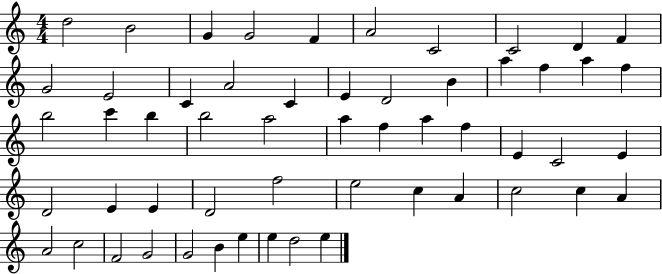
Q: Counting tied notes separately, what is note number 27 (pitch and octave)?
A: A5